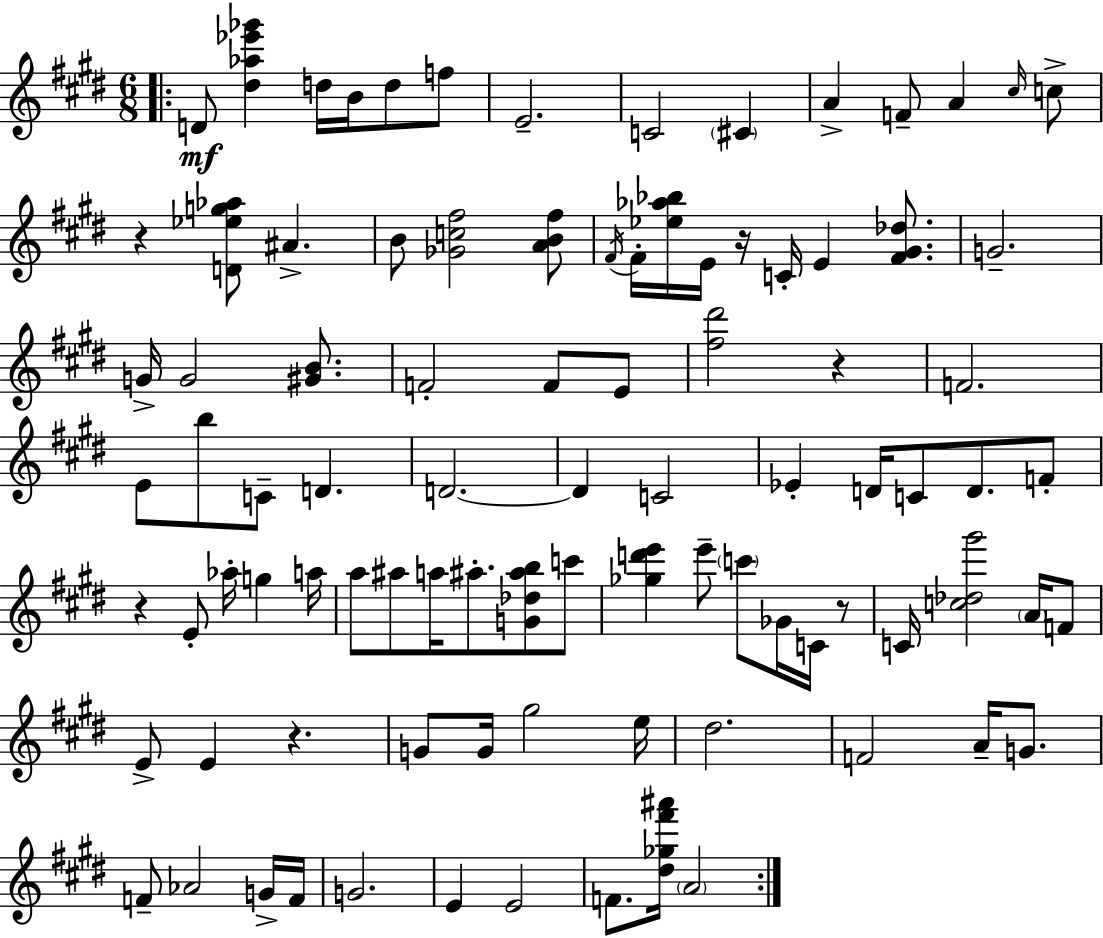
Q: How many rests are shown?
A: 6